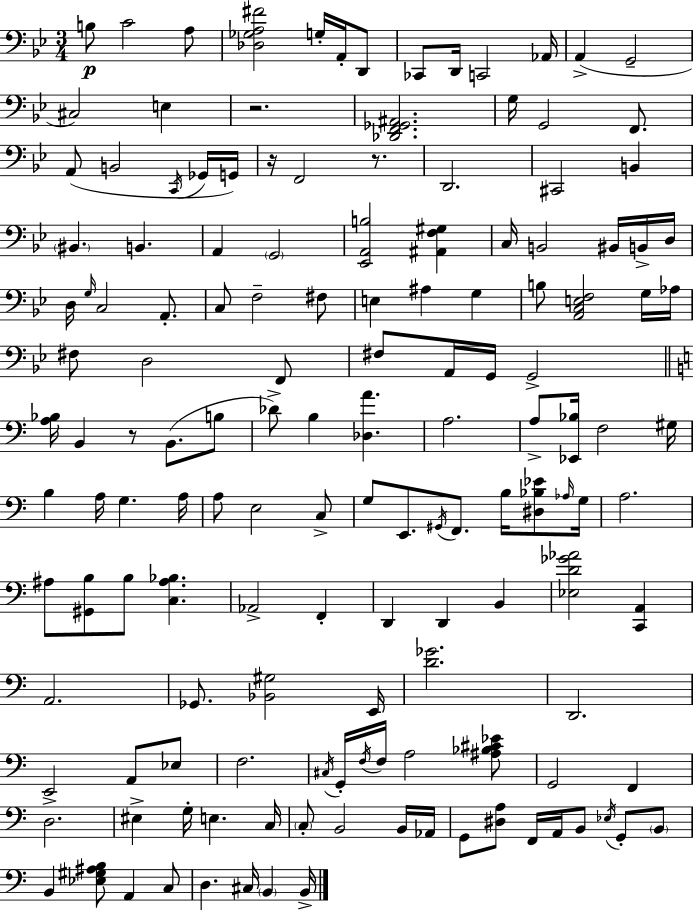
X:1
T:
M:3/4
L:1/8
K:Bb clef=bass
!p!=B, C4 A, | [_D,_G,A,^F]4 .=G,/2 .A,,/2 =D,, | _C,, D,,/2 =C,,4 _A,,/2 | (!accent!A,,2 !tenuto!G,,4 |
^C,4) =E,2 | z6 | [_D,,F,,_G,,^A,,]6 | G,/2 G,,4 F,,3/2 |
(A,, =B,,4 {/C,,/2} _G,,/2 =G,,/2) | z/2 F,,4 z3/2 | D,,6 | ^C,,4 =B,,2 |
^B,,3 =B,,3 | A,,2 G,,4 | [E,,A,,=B,]4 [^A,,F,^G,]2 | C,/2 =B,,4 ^B,,/2 !accent!=B,,/2 D,/2 |
D,/2 {G,/2} C,4 .A,,3/2 | C, !tenuto!F,4 ^F, | =E,2 ^A,2 G,2 | =B, [A,,C,=E,F,]4 G,/2 _A,/2 |
^F, D,4 =F,, | ^F, A,,/2 G,,/2 !accent!G,,4 ||
K:Am clef=bass
[A,_B,]/2 =B,,2 z (=B,,3/2 =B, | !accent!_D) B,2 [_D,A]3 | A,6 | !accent!A, [_E,,_B,]/2 F,4 ^G,/2 |
B,2 A,/2 G,3 A,/2 | A, E,4 !accent!C, | G, E,,3/2 {/^G,,/2} F,,3/2 B,/2 [^D,_B,_E] {_A,/2} =G,/2 | A,6 |
^A, [^G,,B,] B, [C,^A,_B,]3 | !accent!_A,,4 .F,,2 | D,,2 D,,2 B,,2 | [_E,D_G_A]4 [C,,=A,,]2 |
A,,6 | _G,,3/2 [_B,,^G,]4 E,,/2 | [D_G]6 | D,,6 |
E,,4 A,, _E, | F,6 | {/^C,/2} .G,,/2 {/F,/2} F,/2 A,4 [^A,_B,^C_E] | G,,4 F,,2 |
!accent!D,6 | !accent!^E,2 .G,/2 =E,3 C,/2 | .C, B,,4 B,,/2 _A,,/2 | G,, [^D,A,] F,,/2 A,,/2 B,, {/_E,/2} .G,, B,, |
B,,2 [_E,^G,^A,B,] =A,,2 C, | D,3 ^C,/2 B,,2 !accent!B,,/2 |]